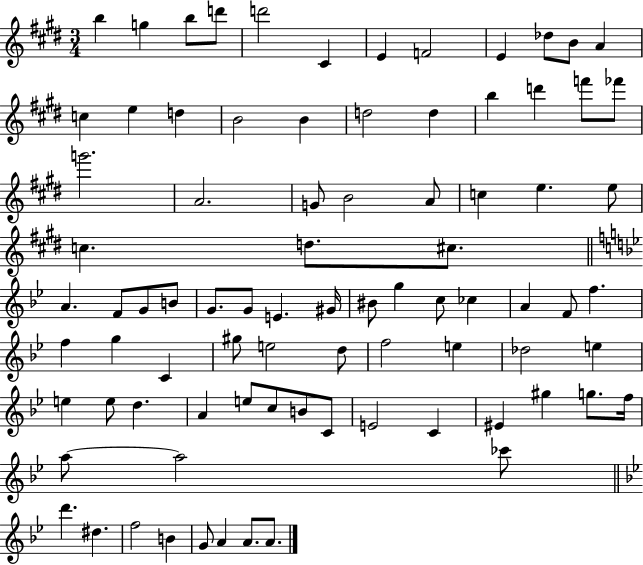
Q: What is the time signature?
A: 3/4